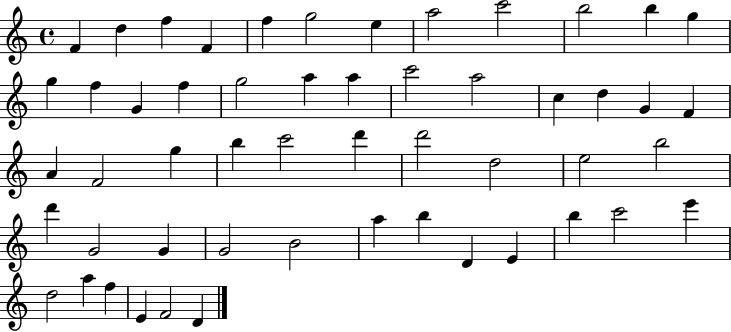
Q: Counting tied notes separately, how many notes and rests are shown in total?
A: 53